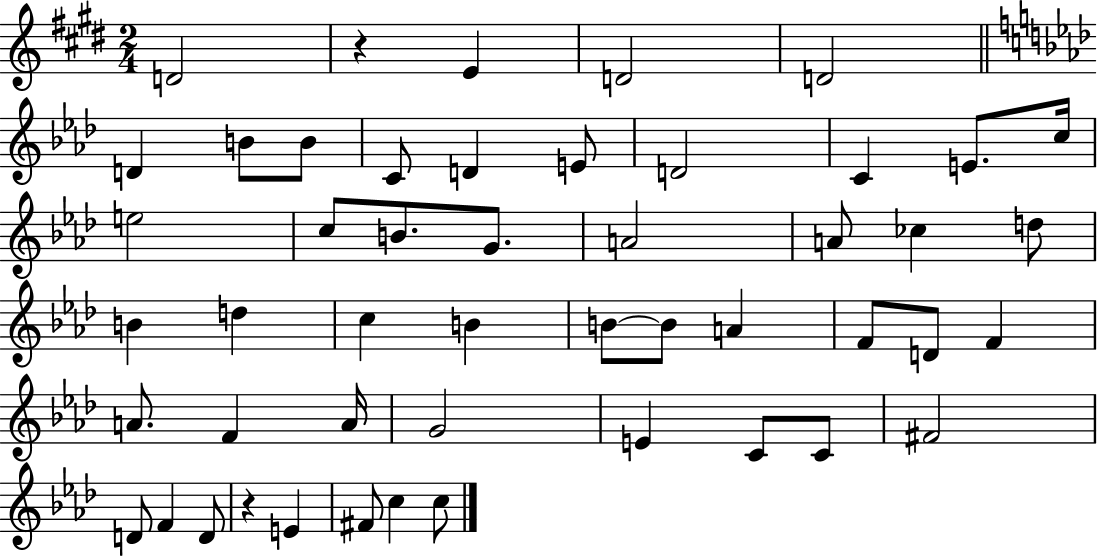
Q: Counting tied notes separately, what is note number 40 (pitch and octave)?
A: F#4